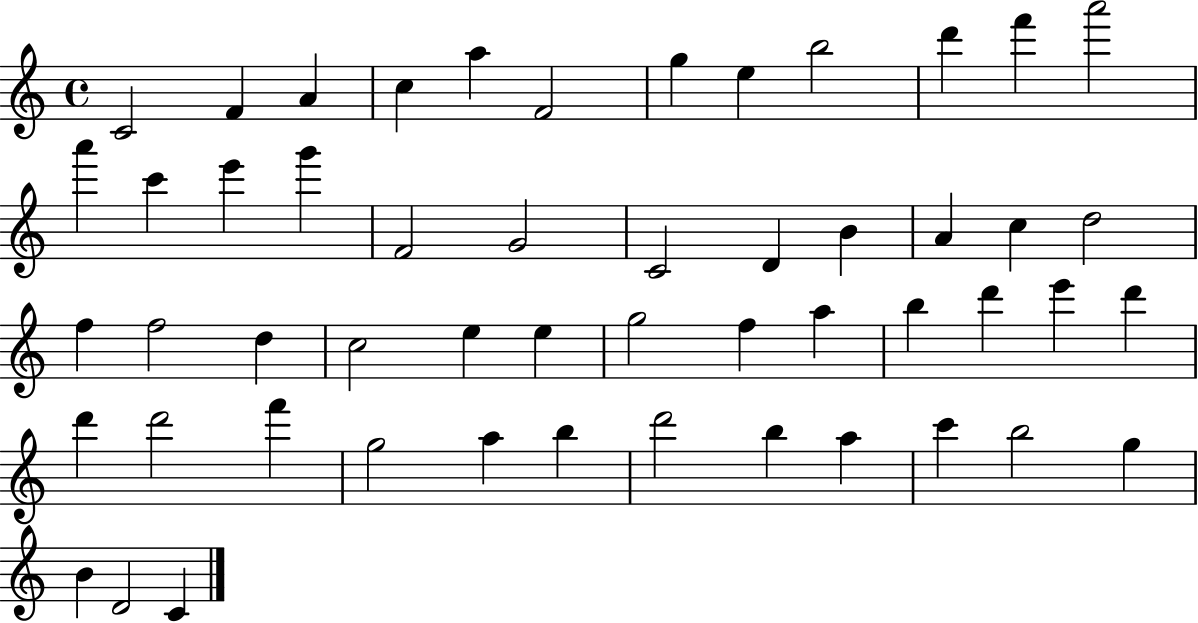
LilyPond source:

{
  \clef treble
  \time 4/4
  \defaultTimeSignature
  \key c \major
  c'2 f'4 a'4 | c''4 a''4 f'2 | g''4 e''4 b''2 | d'''4 f'''4 a'''2 | \break a'''4 c'''4 e'''4 g'''4 | f'2 g'2 | c'2 d'4 b'4 | a'4 c''4 d''2 | \break f''4 f''2 d''4 | c''2 e''4 e''4 | g''2 f''4 a''4 | b''4 d'''4 e'''4 d'''4 | \break d'''4 d'''2 f'''4 | g''2 a''4 b''4 | d'''2 b''4 a''4 | c'''4 b''2 g''4 | \break b'4 d'2 c'4 | \bar "|."
}